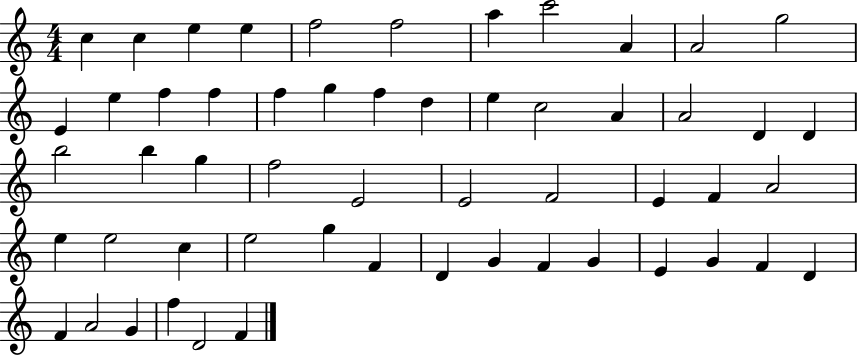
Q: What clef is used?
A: treble